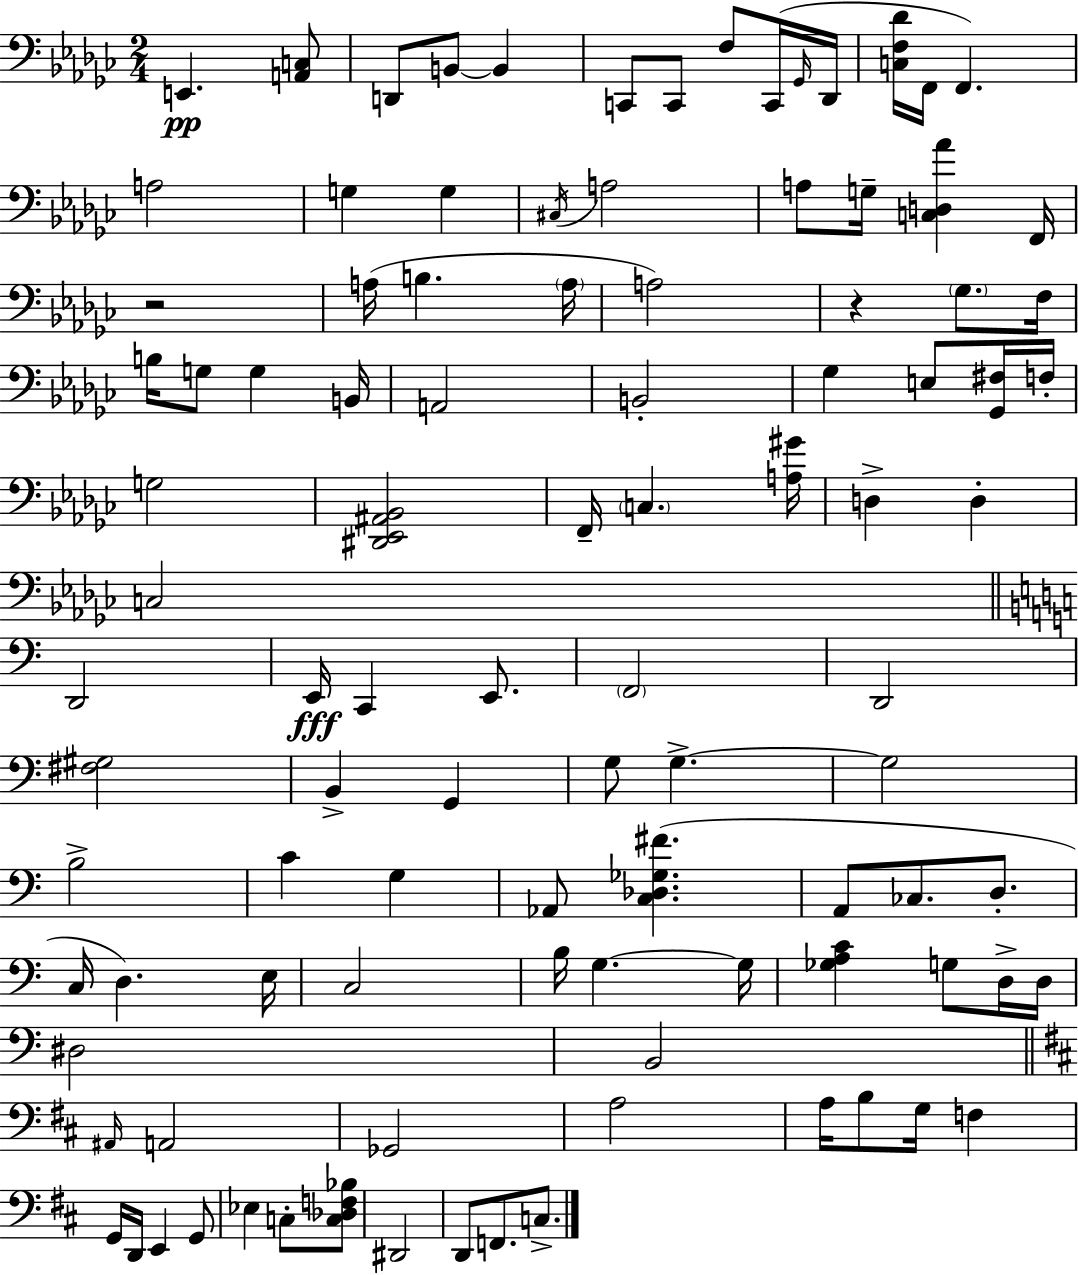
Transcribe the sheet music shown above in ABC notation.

X:1
T:
M:2/4
L:1/8
K:Ebm clef=bass
!pp!=E,,3 [=A,,=C,] | =D,, =B,,- =B,,2 | =C,, =C,, F, (=C,,/2 {G,,/2} D,,/2 | [=C,F,D]/2 F,,/2 F,,3) |
=A,4 | =G,2 =G,2 | {/^C,/2} =A,4 | =A, !tenuto!=G,/2 [=C,=D,_A]2 F,,/2 |
z4 | (=A,/2 =B,3 =A,/2 | =A,4) | z2 G,3/2 F,/2 |
=B,/2 =G, =G,2 =B,,/2 | =A,,4 | .=B,,4 | G,2 =E, [G,,^F,]/2 .=F,/2 |
=G,4 | [^D,,E,,^A,,B,,]4 | !tenuto!F,,/2 =C,3 [=A,^G]/2 | !accent!=D,2 .=D,2 |
=C,4 ||
K:Am clef=bass
D,,4 | !fff!E,,/2 C,,2 E,,3/2 | F,,4 | D,,4 |
[^F,^G,]4 | !accent!B,,2 G,,2 | G, !accent!G,3- | G,4 |
!accent!B,4 | C2 G,2 | _A,, ([C,_D,_G,^F]3 | A,, _C,3/2 .D,3/2 |
C,/2 D,3) E,/2 | C,4 | B,/2 G,3- G,/2 | [_G,A,C]2 =G, !accent!D,/2 D,/2 |
^D,4 | B,,4 ||
K:D clef=bass
{^A,,/2} =A,,4 | _G,,4 | A,4 | A,/2 B, G,/2 =F,2 |
G,,/2 D,,/2 E,,2 G,, | _E,2 .=C, [=C,_D,=F,_B,] | ^D,,4 | D,, =F,,3/2 !accent!=C,3/2 |]